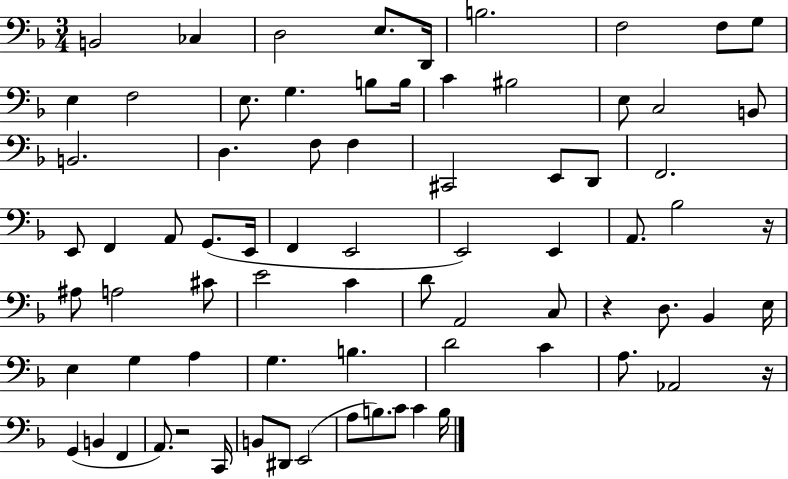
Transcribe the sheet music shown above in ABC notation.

X:1
T:
M:3/4
L:1/8
K:F clef=bass
=B,,4 _C,2 | D,4 E,3/2 D,,/2 | =B,6 | F,4 F, G, |
E,2 F,4 | E,3/2 G,3 =B, =B,/2 | C2 ^B,4 | E, C,4 =B,, |
=B,,6 | D,3 F, F,2 | ^C,,4 E,, D,, | F,,6 |
E,, F,,2 A,, (G,,3/2 E,,/2 | F,,2 E,,4 | E,,4) E,,2 | A,,3/2 B,4 z/2 |
^A, =A,4 ^C | E4 C2 | D A,,4 C, | z2 D,3/2 B,,2 E,/2 |
E,2 G,2 A,2 | G,3 =B,3 | D4 C2 | A,3/2 _A,,4 z/2 |
(G,,2 =B,,2 F,,2 | A,,3/2) z4 C,,/2 | =B,, ^D,, (E,,4 | A, =B,3/2) C C2 =B,/2 |]